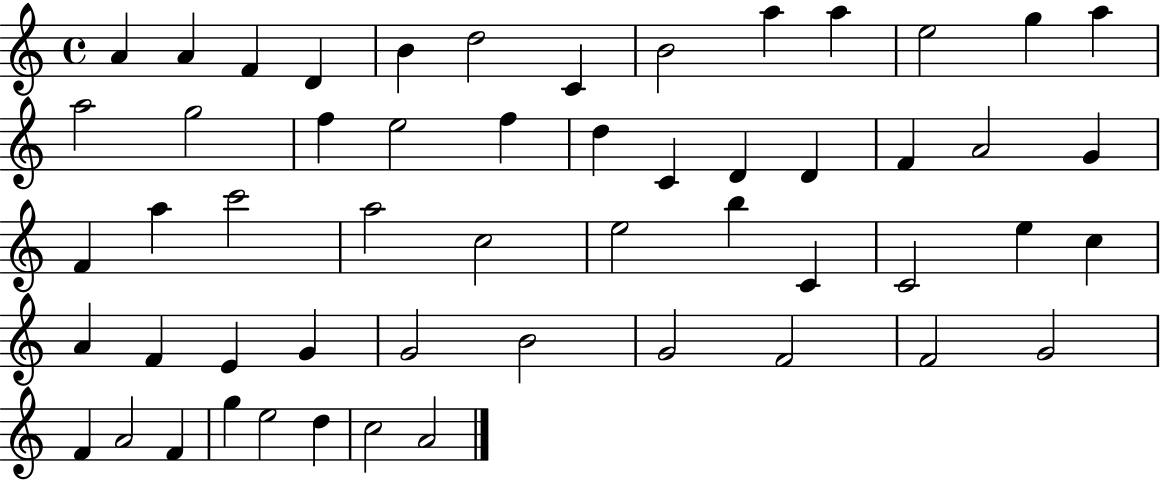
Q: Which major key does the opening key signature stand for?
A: C major